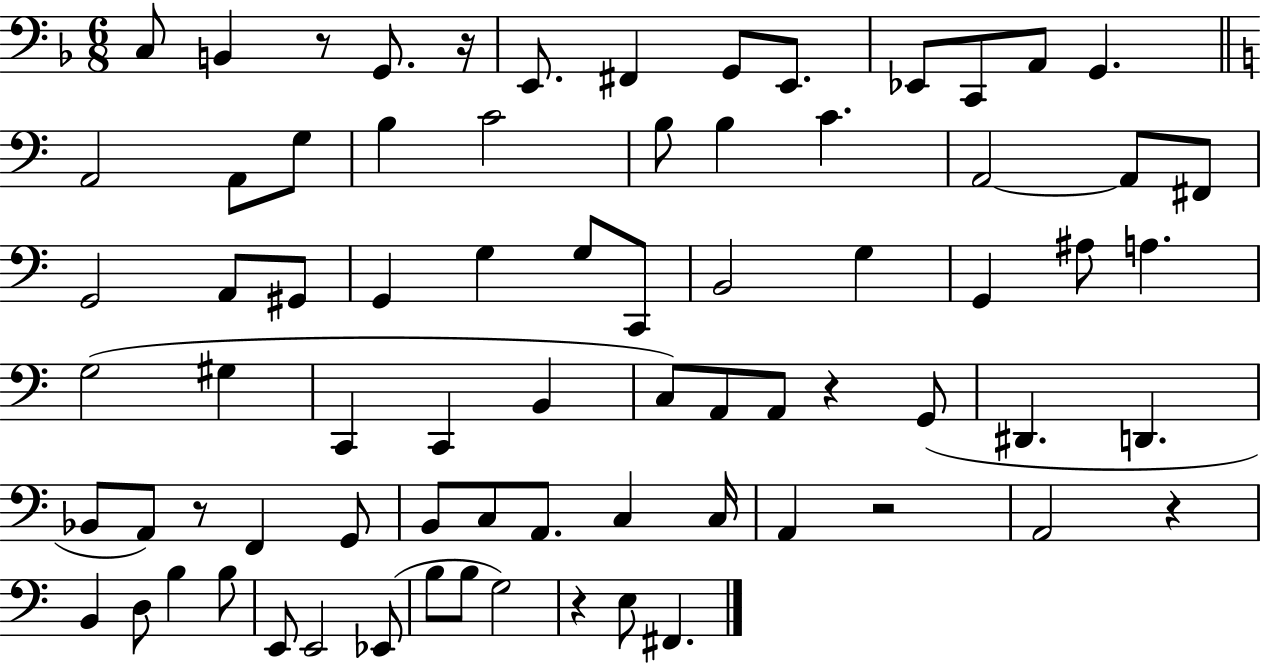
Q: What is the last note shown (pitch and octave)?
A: F#2